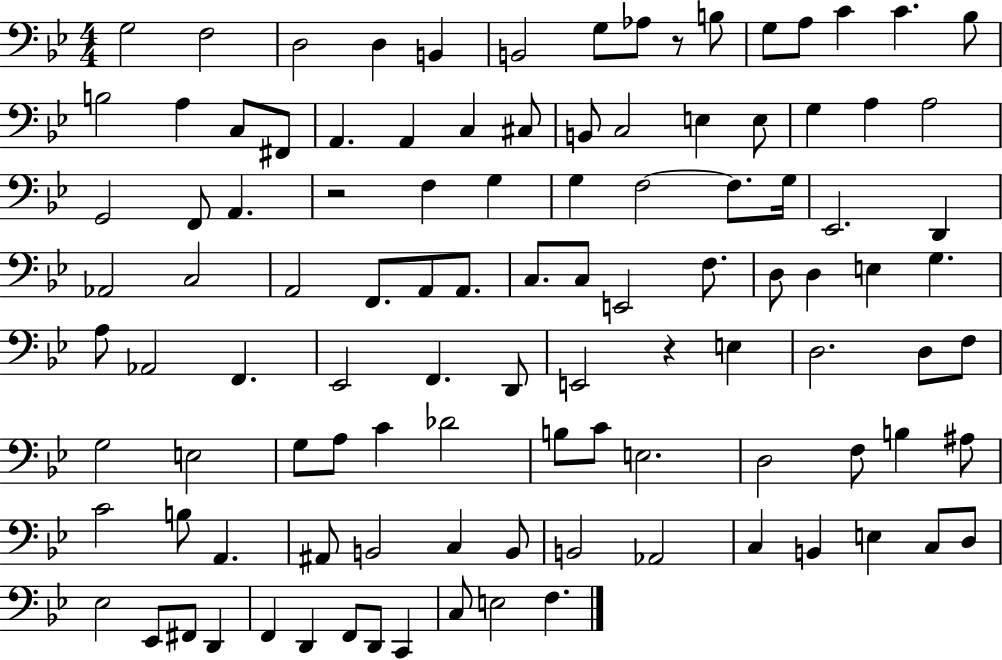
{
  \clef bass
  \numericTimeSignature
  \time 4/4
  \key bes \major
  g2 f2 | d2 d4 b,4 | b,2 g8 aes8 r8 b8 | g8 a8 c'4 c'4. bes8 | \break b2 a4 c8 fis,8 | a,4. a,4 c4 cis8 | b,8 c2 e4 e8 | g4 a4 a2 | \break g,2 f,8 a,4. | r2 f4 g4 | g4 f2~ f8. g16 | ees,2. d,4 | \break aes,2 c2 | a,2 f,8. a,8 a,8. | c8. c8 e,2 f8. | d8 d4 e4 g4. | \break a8 aes,2 f,4. | ees,2 f,4. d,8 | e,2 r4 e4 | d2. d8 f8 | \break g2 e2 | g8 a8 c'4 des'2 | b8 c'8 e2. | d2 f8 b4 ais8 | \break c'2 b8 a,4. | ais,8 b,2 c4 b,8 | b,2 aes,2 | c4 b,4 e4 c8 d8 | \break ees2 ees,8 fis,8 d,4 | f,4 d,4 f,8 d,8 c,4 | c8 e2 f4. | \bar "|."
}